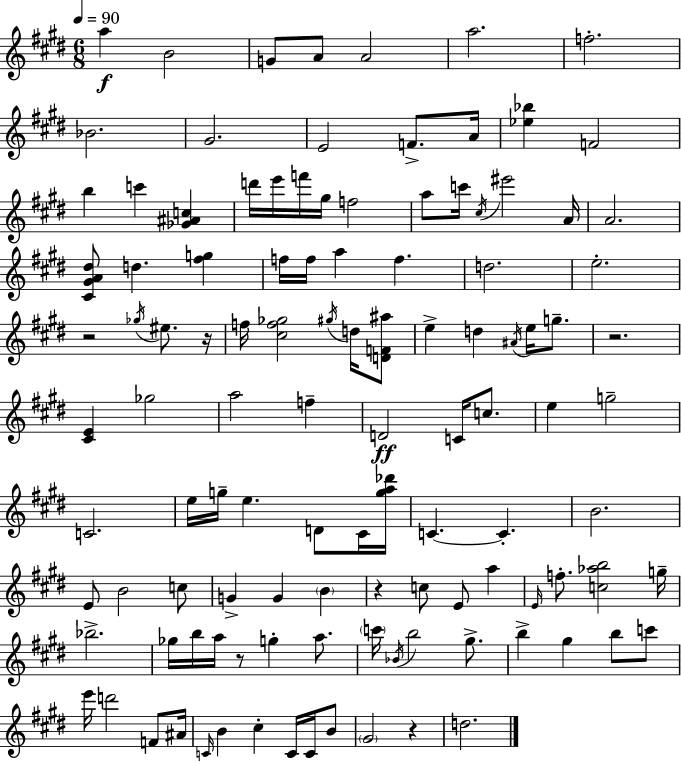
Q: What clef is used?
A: treble